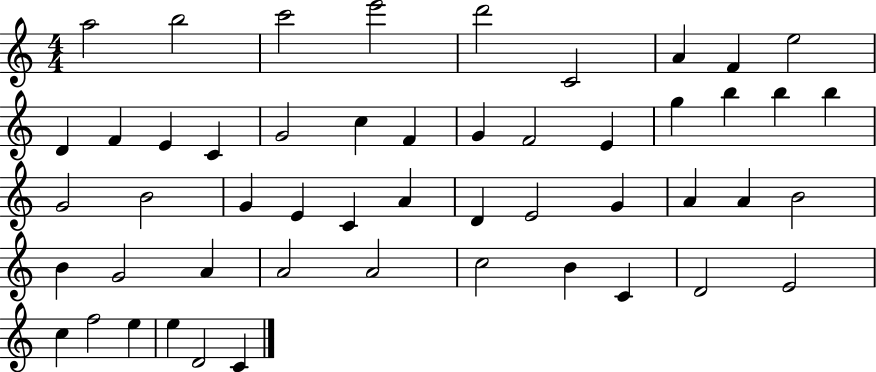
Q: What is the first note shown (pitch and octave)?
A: A5